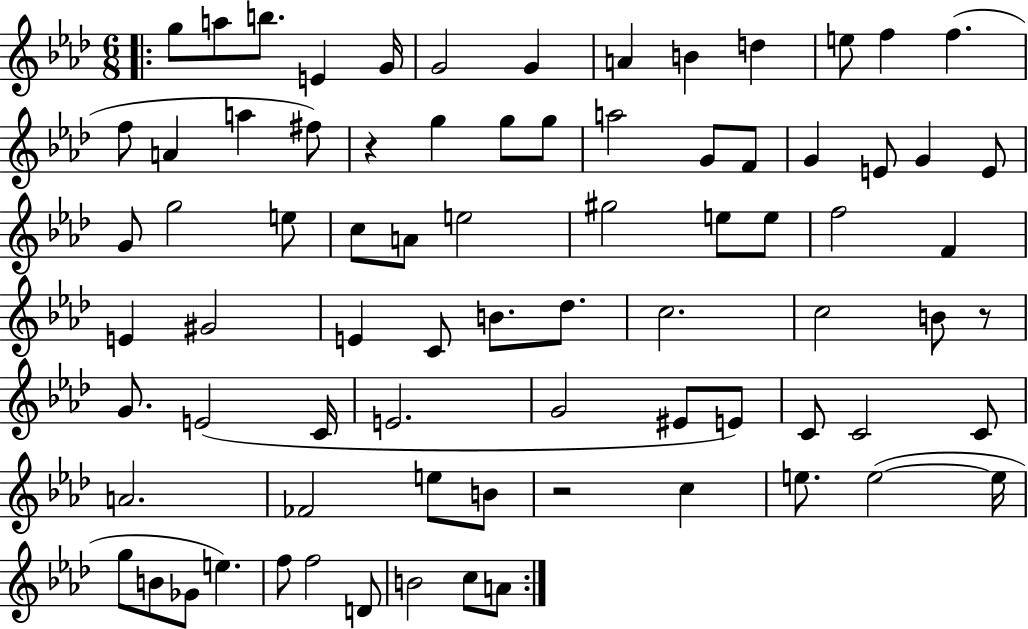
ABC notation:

X:1
T:
M:6/8
L:1/8
K:Ab
|: g =a =b3/2 =E2 G/2 | G4 G2 | =A2 =B2 =d2 | =e f2 (f3 |
f =A2 =a2 ^f) | z2 g2 g g | =a4 G F | G2 =E G2 =E |
G g4 =e | c =A =e4 | ^g4 =e =e | f4 F2 |
=E2 ^G4 | =E2 C =B3/2 d3/2 | c6 | c4 =B z |
G3/2 (=E4 C/2 | =E6 | G4 ^E =E) | C C4 C |
=A6 | _F4 =e =B | z4 c2 | =e3/2 (=e4- =e/2 |
g =B _G =e3) | f f4 =D | =B4 c =A :|